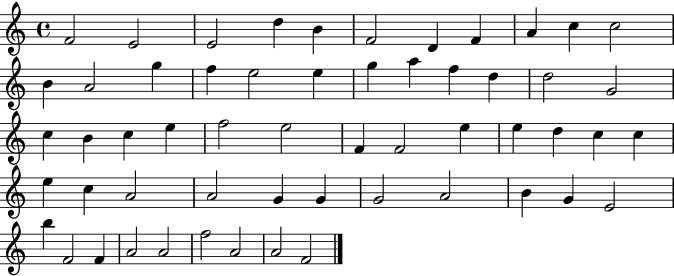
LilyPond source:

{
  \clef treble
  \time 4/4
  \defaultTimeSignature
  \key c \major
  f'2 e'2 | e'2 d''4 b'4 | f'2 d'4 f'4 | a'4 c''4 c''2 | \break b'4 a'2 g''4 | f''4 e''2 e''4 | g''4 a''4 f''4 d''4 | d''2 g'2 | \break c''4 b'4 c''4 e''4 | f''2 e''2 | f'4 f'2 e''4 | e''4 d''4 c''4 c''4 | \break e''4 c''4 a'2 | a'2 g'4 g'4 | g'2 a'2 | b'4 g'4 e'2 | \break b''4 f'2 f'4 | a'2 a'2 | f''2 a'2 | a'2 f'2 | \break \bar "|."
}